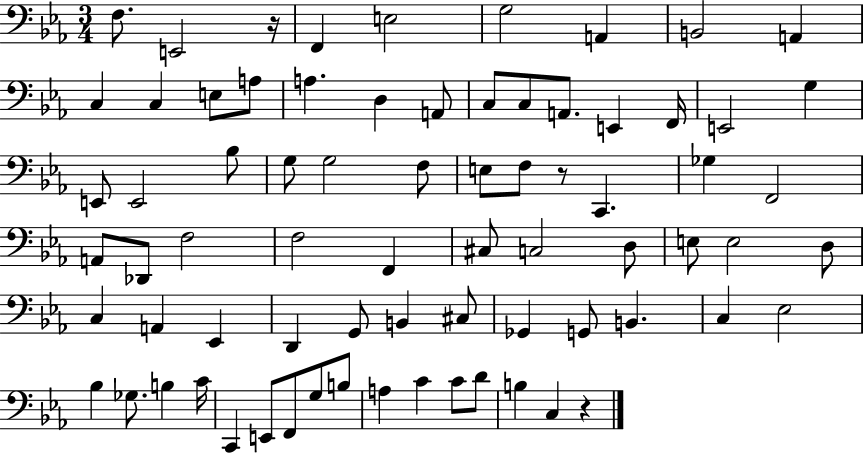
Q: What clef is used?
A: bass